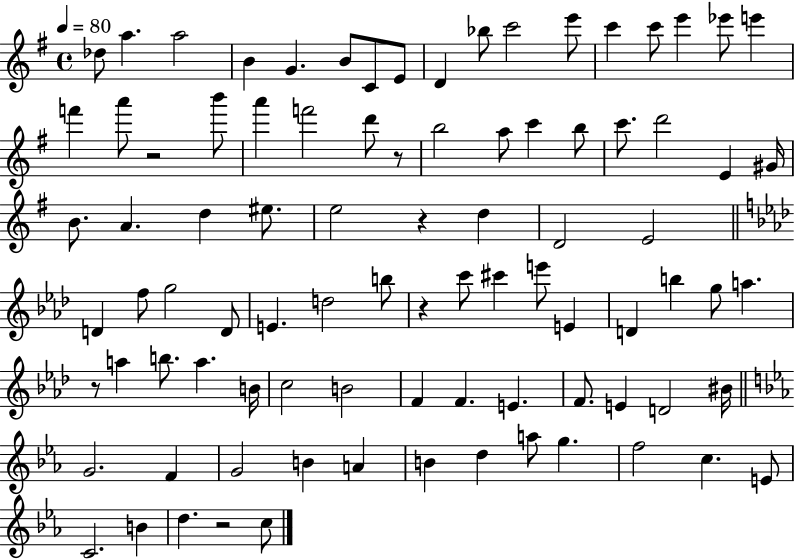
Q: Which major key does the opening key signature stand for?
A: G major